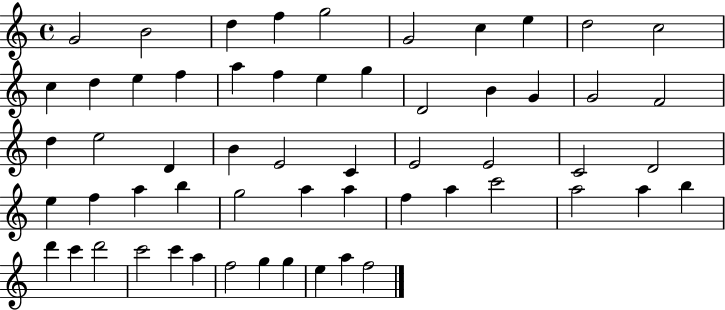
G4/h B4/h D5/q F5/q G5/h G4/h C5/q E5/q D5/h C5/h C5/q D5/q E5/q F5/q A5/q F5/q E5/q G5/q D4/h B4/q G4/q G4/h F4/h D5/q E5/h D4/q B4/q E4/h C4/q E4/h E4/h C4/h D4/h E5/q F5/q A5/q B5/q G5/h A5/q A5/q F5/q A5/q C6/h A5/h A5/q B5/q D6/q C6/q D6/h C6/h C6/q A5/q F5/h G5/q G5/q E5/q A5/q F5/h